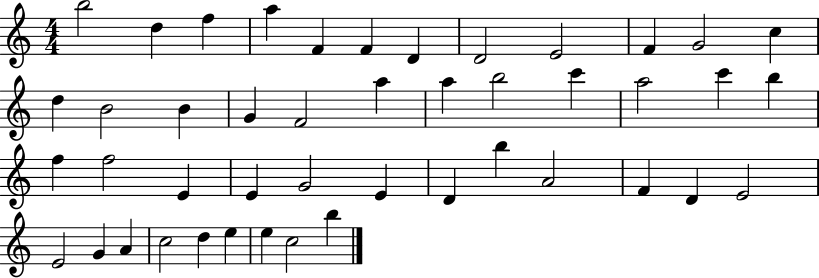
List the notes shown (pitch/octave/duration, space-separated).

B5/h D5/q F5/q A5/q F4/q F4/q D4/q D4/h E4/h F4/q G4/h C5/q D5/q B4/h B4/q G4/q F4/h A5/q A5/q B5/h C6/q A5/h C6/q B5/q F5/q F5/h E4/q E4/q G4/h E4/q D4/q B5/q A4/h F4/q D4/q E4/h E4/h G4/q A4/q C5/h D5/q E5/q E5/q C5/h B5/q